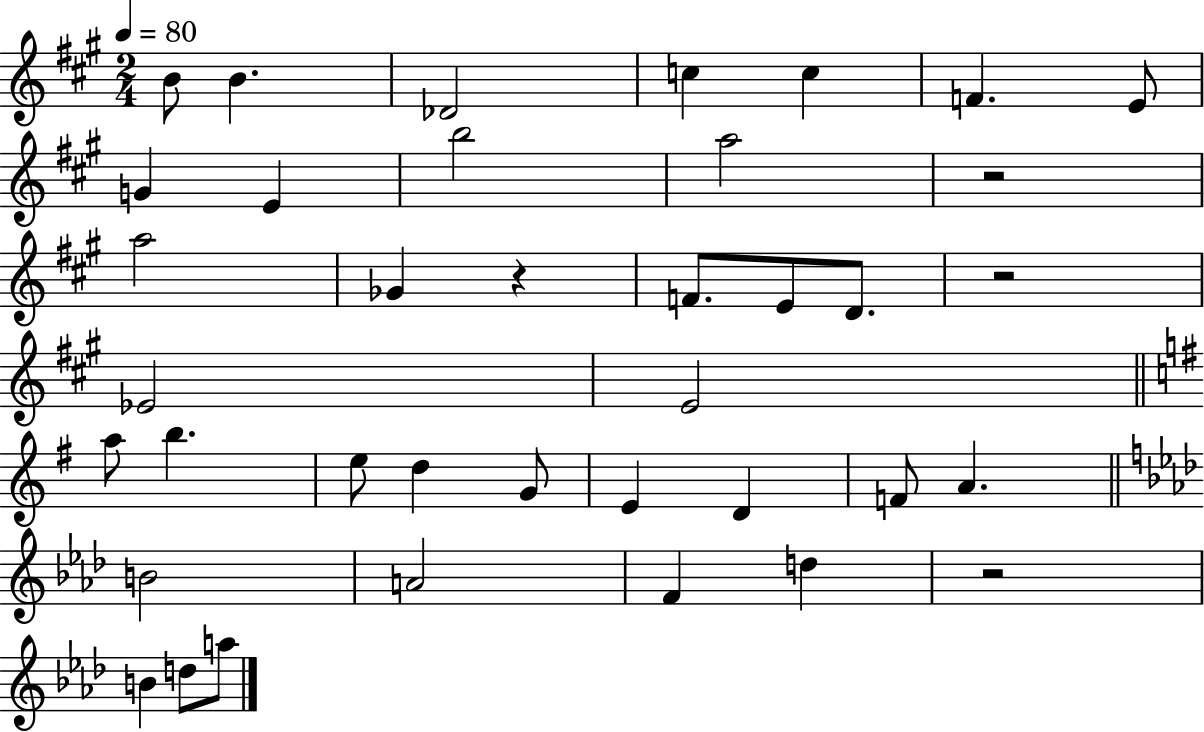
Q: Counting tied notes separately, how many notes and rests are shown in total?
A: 38